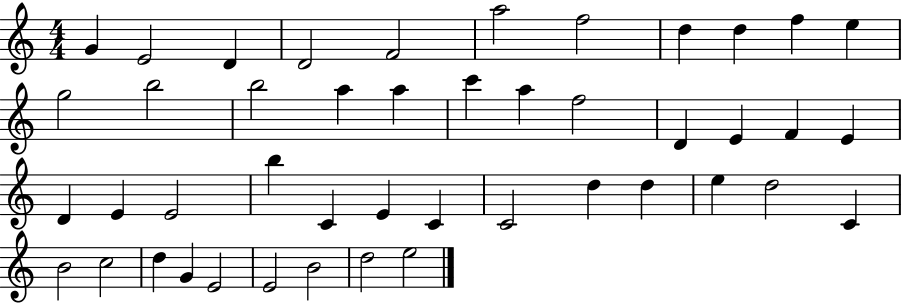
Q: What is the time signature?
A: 4/4